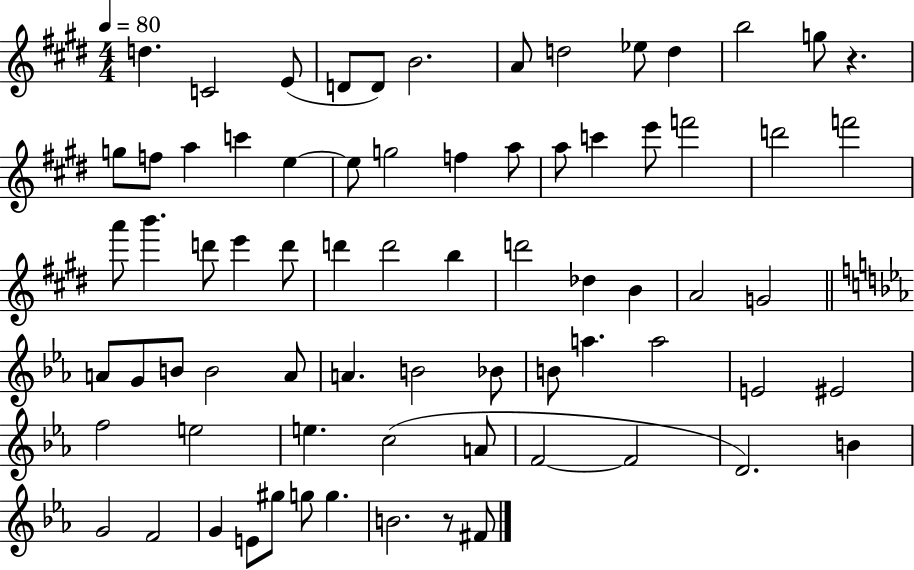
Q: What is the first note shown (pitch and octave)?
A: D5